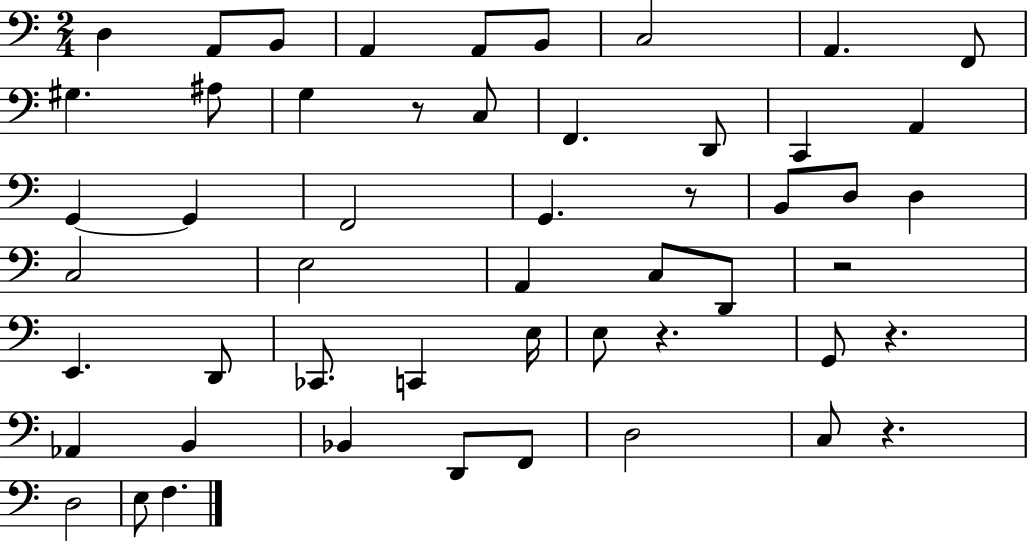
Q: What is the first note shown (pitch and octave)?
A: D3